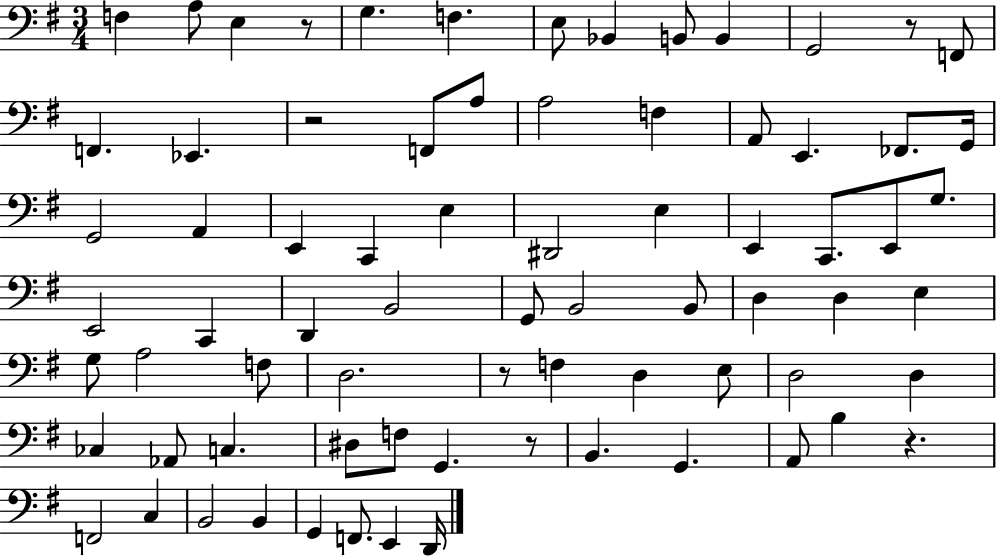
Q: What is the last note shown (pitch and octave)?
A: D2